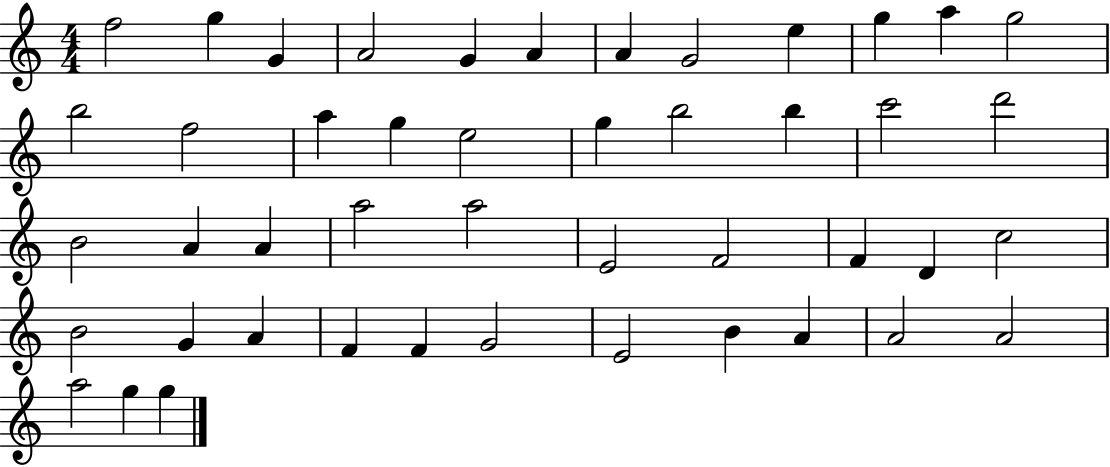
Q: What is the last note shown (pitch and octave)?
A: G5